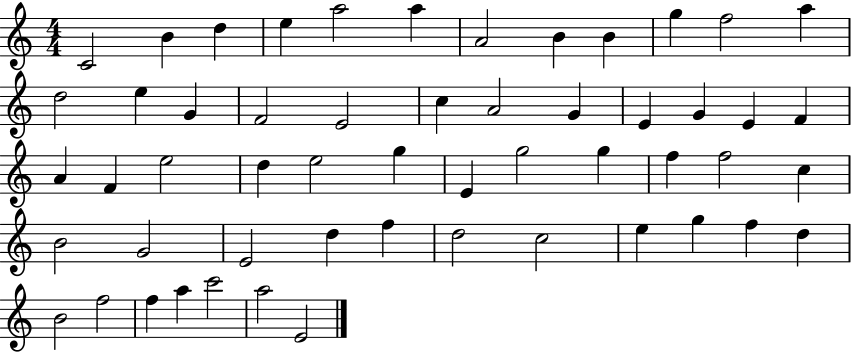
X:1
T:
M:4/4
L:1/8
K:C
C4 B2 d2 | e2 a4 a2 | A4 B2 B2 | g2 f4 a2 |
d4 e2 G2 | F4 E4 | c2 A4 G2 | E2 G2 E2 F2 |
A2 F2 e4 | d2 e4 g2 | E2 g4 g2 | f2 f4 c2 |
B4 G4 | E4 d2 f2 | d4 c4 | e2 g2 f2 d2 |
B4 f4 | f2 a2 c'4 | a4 E4 |]